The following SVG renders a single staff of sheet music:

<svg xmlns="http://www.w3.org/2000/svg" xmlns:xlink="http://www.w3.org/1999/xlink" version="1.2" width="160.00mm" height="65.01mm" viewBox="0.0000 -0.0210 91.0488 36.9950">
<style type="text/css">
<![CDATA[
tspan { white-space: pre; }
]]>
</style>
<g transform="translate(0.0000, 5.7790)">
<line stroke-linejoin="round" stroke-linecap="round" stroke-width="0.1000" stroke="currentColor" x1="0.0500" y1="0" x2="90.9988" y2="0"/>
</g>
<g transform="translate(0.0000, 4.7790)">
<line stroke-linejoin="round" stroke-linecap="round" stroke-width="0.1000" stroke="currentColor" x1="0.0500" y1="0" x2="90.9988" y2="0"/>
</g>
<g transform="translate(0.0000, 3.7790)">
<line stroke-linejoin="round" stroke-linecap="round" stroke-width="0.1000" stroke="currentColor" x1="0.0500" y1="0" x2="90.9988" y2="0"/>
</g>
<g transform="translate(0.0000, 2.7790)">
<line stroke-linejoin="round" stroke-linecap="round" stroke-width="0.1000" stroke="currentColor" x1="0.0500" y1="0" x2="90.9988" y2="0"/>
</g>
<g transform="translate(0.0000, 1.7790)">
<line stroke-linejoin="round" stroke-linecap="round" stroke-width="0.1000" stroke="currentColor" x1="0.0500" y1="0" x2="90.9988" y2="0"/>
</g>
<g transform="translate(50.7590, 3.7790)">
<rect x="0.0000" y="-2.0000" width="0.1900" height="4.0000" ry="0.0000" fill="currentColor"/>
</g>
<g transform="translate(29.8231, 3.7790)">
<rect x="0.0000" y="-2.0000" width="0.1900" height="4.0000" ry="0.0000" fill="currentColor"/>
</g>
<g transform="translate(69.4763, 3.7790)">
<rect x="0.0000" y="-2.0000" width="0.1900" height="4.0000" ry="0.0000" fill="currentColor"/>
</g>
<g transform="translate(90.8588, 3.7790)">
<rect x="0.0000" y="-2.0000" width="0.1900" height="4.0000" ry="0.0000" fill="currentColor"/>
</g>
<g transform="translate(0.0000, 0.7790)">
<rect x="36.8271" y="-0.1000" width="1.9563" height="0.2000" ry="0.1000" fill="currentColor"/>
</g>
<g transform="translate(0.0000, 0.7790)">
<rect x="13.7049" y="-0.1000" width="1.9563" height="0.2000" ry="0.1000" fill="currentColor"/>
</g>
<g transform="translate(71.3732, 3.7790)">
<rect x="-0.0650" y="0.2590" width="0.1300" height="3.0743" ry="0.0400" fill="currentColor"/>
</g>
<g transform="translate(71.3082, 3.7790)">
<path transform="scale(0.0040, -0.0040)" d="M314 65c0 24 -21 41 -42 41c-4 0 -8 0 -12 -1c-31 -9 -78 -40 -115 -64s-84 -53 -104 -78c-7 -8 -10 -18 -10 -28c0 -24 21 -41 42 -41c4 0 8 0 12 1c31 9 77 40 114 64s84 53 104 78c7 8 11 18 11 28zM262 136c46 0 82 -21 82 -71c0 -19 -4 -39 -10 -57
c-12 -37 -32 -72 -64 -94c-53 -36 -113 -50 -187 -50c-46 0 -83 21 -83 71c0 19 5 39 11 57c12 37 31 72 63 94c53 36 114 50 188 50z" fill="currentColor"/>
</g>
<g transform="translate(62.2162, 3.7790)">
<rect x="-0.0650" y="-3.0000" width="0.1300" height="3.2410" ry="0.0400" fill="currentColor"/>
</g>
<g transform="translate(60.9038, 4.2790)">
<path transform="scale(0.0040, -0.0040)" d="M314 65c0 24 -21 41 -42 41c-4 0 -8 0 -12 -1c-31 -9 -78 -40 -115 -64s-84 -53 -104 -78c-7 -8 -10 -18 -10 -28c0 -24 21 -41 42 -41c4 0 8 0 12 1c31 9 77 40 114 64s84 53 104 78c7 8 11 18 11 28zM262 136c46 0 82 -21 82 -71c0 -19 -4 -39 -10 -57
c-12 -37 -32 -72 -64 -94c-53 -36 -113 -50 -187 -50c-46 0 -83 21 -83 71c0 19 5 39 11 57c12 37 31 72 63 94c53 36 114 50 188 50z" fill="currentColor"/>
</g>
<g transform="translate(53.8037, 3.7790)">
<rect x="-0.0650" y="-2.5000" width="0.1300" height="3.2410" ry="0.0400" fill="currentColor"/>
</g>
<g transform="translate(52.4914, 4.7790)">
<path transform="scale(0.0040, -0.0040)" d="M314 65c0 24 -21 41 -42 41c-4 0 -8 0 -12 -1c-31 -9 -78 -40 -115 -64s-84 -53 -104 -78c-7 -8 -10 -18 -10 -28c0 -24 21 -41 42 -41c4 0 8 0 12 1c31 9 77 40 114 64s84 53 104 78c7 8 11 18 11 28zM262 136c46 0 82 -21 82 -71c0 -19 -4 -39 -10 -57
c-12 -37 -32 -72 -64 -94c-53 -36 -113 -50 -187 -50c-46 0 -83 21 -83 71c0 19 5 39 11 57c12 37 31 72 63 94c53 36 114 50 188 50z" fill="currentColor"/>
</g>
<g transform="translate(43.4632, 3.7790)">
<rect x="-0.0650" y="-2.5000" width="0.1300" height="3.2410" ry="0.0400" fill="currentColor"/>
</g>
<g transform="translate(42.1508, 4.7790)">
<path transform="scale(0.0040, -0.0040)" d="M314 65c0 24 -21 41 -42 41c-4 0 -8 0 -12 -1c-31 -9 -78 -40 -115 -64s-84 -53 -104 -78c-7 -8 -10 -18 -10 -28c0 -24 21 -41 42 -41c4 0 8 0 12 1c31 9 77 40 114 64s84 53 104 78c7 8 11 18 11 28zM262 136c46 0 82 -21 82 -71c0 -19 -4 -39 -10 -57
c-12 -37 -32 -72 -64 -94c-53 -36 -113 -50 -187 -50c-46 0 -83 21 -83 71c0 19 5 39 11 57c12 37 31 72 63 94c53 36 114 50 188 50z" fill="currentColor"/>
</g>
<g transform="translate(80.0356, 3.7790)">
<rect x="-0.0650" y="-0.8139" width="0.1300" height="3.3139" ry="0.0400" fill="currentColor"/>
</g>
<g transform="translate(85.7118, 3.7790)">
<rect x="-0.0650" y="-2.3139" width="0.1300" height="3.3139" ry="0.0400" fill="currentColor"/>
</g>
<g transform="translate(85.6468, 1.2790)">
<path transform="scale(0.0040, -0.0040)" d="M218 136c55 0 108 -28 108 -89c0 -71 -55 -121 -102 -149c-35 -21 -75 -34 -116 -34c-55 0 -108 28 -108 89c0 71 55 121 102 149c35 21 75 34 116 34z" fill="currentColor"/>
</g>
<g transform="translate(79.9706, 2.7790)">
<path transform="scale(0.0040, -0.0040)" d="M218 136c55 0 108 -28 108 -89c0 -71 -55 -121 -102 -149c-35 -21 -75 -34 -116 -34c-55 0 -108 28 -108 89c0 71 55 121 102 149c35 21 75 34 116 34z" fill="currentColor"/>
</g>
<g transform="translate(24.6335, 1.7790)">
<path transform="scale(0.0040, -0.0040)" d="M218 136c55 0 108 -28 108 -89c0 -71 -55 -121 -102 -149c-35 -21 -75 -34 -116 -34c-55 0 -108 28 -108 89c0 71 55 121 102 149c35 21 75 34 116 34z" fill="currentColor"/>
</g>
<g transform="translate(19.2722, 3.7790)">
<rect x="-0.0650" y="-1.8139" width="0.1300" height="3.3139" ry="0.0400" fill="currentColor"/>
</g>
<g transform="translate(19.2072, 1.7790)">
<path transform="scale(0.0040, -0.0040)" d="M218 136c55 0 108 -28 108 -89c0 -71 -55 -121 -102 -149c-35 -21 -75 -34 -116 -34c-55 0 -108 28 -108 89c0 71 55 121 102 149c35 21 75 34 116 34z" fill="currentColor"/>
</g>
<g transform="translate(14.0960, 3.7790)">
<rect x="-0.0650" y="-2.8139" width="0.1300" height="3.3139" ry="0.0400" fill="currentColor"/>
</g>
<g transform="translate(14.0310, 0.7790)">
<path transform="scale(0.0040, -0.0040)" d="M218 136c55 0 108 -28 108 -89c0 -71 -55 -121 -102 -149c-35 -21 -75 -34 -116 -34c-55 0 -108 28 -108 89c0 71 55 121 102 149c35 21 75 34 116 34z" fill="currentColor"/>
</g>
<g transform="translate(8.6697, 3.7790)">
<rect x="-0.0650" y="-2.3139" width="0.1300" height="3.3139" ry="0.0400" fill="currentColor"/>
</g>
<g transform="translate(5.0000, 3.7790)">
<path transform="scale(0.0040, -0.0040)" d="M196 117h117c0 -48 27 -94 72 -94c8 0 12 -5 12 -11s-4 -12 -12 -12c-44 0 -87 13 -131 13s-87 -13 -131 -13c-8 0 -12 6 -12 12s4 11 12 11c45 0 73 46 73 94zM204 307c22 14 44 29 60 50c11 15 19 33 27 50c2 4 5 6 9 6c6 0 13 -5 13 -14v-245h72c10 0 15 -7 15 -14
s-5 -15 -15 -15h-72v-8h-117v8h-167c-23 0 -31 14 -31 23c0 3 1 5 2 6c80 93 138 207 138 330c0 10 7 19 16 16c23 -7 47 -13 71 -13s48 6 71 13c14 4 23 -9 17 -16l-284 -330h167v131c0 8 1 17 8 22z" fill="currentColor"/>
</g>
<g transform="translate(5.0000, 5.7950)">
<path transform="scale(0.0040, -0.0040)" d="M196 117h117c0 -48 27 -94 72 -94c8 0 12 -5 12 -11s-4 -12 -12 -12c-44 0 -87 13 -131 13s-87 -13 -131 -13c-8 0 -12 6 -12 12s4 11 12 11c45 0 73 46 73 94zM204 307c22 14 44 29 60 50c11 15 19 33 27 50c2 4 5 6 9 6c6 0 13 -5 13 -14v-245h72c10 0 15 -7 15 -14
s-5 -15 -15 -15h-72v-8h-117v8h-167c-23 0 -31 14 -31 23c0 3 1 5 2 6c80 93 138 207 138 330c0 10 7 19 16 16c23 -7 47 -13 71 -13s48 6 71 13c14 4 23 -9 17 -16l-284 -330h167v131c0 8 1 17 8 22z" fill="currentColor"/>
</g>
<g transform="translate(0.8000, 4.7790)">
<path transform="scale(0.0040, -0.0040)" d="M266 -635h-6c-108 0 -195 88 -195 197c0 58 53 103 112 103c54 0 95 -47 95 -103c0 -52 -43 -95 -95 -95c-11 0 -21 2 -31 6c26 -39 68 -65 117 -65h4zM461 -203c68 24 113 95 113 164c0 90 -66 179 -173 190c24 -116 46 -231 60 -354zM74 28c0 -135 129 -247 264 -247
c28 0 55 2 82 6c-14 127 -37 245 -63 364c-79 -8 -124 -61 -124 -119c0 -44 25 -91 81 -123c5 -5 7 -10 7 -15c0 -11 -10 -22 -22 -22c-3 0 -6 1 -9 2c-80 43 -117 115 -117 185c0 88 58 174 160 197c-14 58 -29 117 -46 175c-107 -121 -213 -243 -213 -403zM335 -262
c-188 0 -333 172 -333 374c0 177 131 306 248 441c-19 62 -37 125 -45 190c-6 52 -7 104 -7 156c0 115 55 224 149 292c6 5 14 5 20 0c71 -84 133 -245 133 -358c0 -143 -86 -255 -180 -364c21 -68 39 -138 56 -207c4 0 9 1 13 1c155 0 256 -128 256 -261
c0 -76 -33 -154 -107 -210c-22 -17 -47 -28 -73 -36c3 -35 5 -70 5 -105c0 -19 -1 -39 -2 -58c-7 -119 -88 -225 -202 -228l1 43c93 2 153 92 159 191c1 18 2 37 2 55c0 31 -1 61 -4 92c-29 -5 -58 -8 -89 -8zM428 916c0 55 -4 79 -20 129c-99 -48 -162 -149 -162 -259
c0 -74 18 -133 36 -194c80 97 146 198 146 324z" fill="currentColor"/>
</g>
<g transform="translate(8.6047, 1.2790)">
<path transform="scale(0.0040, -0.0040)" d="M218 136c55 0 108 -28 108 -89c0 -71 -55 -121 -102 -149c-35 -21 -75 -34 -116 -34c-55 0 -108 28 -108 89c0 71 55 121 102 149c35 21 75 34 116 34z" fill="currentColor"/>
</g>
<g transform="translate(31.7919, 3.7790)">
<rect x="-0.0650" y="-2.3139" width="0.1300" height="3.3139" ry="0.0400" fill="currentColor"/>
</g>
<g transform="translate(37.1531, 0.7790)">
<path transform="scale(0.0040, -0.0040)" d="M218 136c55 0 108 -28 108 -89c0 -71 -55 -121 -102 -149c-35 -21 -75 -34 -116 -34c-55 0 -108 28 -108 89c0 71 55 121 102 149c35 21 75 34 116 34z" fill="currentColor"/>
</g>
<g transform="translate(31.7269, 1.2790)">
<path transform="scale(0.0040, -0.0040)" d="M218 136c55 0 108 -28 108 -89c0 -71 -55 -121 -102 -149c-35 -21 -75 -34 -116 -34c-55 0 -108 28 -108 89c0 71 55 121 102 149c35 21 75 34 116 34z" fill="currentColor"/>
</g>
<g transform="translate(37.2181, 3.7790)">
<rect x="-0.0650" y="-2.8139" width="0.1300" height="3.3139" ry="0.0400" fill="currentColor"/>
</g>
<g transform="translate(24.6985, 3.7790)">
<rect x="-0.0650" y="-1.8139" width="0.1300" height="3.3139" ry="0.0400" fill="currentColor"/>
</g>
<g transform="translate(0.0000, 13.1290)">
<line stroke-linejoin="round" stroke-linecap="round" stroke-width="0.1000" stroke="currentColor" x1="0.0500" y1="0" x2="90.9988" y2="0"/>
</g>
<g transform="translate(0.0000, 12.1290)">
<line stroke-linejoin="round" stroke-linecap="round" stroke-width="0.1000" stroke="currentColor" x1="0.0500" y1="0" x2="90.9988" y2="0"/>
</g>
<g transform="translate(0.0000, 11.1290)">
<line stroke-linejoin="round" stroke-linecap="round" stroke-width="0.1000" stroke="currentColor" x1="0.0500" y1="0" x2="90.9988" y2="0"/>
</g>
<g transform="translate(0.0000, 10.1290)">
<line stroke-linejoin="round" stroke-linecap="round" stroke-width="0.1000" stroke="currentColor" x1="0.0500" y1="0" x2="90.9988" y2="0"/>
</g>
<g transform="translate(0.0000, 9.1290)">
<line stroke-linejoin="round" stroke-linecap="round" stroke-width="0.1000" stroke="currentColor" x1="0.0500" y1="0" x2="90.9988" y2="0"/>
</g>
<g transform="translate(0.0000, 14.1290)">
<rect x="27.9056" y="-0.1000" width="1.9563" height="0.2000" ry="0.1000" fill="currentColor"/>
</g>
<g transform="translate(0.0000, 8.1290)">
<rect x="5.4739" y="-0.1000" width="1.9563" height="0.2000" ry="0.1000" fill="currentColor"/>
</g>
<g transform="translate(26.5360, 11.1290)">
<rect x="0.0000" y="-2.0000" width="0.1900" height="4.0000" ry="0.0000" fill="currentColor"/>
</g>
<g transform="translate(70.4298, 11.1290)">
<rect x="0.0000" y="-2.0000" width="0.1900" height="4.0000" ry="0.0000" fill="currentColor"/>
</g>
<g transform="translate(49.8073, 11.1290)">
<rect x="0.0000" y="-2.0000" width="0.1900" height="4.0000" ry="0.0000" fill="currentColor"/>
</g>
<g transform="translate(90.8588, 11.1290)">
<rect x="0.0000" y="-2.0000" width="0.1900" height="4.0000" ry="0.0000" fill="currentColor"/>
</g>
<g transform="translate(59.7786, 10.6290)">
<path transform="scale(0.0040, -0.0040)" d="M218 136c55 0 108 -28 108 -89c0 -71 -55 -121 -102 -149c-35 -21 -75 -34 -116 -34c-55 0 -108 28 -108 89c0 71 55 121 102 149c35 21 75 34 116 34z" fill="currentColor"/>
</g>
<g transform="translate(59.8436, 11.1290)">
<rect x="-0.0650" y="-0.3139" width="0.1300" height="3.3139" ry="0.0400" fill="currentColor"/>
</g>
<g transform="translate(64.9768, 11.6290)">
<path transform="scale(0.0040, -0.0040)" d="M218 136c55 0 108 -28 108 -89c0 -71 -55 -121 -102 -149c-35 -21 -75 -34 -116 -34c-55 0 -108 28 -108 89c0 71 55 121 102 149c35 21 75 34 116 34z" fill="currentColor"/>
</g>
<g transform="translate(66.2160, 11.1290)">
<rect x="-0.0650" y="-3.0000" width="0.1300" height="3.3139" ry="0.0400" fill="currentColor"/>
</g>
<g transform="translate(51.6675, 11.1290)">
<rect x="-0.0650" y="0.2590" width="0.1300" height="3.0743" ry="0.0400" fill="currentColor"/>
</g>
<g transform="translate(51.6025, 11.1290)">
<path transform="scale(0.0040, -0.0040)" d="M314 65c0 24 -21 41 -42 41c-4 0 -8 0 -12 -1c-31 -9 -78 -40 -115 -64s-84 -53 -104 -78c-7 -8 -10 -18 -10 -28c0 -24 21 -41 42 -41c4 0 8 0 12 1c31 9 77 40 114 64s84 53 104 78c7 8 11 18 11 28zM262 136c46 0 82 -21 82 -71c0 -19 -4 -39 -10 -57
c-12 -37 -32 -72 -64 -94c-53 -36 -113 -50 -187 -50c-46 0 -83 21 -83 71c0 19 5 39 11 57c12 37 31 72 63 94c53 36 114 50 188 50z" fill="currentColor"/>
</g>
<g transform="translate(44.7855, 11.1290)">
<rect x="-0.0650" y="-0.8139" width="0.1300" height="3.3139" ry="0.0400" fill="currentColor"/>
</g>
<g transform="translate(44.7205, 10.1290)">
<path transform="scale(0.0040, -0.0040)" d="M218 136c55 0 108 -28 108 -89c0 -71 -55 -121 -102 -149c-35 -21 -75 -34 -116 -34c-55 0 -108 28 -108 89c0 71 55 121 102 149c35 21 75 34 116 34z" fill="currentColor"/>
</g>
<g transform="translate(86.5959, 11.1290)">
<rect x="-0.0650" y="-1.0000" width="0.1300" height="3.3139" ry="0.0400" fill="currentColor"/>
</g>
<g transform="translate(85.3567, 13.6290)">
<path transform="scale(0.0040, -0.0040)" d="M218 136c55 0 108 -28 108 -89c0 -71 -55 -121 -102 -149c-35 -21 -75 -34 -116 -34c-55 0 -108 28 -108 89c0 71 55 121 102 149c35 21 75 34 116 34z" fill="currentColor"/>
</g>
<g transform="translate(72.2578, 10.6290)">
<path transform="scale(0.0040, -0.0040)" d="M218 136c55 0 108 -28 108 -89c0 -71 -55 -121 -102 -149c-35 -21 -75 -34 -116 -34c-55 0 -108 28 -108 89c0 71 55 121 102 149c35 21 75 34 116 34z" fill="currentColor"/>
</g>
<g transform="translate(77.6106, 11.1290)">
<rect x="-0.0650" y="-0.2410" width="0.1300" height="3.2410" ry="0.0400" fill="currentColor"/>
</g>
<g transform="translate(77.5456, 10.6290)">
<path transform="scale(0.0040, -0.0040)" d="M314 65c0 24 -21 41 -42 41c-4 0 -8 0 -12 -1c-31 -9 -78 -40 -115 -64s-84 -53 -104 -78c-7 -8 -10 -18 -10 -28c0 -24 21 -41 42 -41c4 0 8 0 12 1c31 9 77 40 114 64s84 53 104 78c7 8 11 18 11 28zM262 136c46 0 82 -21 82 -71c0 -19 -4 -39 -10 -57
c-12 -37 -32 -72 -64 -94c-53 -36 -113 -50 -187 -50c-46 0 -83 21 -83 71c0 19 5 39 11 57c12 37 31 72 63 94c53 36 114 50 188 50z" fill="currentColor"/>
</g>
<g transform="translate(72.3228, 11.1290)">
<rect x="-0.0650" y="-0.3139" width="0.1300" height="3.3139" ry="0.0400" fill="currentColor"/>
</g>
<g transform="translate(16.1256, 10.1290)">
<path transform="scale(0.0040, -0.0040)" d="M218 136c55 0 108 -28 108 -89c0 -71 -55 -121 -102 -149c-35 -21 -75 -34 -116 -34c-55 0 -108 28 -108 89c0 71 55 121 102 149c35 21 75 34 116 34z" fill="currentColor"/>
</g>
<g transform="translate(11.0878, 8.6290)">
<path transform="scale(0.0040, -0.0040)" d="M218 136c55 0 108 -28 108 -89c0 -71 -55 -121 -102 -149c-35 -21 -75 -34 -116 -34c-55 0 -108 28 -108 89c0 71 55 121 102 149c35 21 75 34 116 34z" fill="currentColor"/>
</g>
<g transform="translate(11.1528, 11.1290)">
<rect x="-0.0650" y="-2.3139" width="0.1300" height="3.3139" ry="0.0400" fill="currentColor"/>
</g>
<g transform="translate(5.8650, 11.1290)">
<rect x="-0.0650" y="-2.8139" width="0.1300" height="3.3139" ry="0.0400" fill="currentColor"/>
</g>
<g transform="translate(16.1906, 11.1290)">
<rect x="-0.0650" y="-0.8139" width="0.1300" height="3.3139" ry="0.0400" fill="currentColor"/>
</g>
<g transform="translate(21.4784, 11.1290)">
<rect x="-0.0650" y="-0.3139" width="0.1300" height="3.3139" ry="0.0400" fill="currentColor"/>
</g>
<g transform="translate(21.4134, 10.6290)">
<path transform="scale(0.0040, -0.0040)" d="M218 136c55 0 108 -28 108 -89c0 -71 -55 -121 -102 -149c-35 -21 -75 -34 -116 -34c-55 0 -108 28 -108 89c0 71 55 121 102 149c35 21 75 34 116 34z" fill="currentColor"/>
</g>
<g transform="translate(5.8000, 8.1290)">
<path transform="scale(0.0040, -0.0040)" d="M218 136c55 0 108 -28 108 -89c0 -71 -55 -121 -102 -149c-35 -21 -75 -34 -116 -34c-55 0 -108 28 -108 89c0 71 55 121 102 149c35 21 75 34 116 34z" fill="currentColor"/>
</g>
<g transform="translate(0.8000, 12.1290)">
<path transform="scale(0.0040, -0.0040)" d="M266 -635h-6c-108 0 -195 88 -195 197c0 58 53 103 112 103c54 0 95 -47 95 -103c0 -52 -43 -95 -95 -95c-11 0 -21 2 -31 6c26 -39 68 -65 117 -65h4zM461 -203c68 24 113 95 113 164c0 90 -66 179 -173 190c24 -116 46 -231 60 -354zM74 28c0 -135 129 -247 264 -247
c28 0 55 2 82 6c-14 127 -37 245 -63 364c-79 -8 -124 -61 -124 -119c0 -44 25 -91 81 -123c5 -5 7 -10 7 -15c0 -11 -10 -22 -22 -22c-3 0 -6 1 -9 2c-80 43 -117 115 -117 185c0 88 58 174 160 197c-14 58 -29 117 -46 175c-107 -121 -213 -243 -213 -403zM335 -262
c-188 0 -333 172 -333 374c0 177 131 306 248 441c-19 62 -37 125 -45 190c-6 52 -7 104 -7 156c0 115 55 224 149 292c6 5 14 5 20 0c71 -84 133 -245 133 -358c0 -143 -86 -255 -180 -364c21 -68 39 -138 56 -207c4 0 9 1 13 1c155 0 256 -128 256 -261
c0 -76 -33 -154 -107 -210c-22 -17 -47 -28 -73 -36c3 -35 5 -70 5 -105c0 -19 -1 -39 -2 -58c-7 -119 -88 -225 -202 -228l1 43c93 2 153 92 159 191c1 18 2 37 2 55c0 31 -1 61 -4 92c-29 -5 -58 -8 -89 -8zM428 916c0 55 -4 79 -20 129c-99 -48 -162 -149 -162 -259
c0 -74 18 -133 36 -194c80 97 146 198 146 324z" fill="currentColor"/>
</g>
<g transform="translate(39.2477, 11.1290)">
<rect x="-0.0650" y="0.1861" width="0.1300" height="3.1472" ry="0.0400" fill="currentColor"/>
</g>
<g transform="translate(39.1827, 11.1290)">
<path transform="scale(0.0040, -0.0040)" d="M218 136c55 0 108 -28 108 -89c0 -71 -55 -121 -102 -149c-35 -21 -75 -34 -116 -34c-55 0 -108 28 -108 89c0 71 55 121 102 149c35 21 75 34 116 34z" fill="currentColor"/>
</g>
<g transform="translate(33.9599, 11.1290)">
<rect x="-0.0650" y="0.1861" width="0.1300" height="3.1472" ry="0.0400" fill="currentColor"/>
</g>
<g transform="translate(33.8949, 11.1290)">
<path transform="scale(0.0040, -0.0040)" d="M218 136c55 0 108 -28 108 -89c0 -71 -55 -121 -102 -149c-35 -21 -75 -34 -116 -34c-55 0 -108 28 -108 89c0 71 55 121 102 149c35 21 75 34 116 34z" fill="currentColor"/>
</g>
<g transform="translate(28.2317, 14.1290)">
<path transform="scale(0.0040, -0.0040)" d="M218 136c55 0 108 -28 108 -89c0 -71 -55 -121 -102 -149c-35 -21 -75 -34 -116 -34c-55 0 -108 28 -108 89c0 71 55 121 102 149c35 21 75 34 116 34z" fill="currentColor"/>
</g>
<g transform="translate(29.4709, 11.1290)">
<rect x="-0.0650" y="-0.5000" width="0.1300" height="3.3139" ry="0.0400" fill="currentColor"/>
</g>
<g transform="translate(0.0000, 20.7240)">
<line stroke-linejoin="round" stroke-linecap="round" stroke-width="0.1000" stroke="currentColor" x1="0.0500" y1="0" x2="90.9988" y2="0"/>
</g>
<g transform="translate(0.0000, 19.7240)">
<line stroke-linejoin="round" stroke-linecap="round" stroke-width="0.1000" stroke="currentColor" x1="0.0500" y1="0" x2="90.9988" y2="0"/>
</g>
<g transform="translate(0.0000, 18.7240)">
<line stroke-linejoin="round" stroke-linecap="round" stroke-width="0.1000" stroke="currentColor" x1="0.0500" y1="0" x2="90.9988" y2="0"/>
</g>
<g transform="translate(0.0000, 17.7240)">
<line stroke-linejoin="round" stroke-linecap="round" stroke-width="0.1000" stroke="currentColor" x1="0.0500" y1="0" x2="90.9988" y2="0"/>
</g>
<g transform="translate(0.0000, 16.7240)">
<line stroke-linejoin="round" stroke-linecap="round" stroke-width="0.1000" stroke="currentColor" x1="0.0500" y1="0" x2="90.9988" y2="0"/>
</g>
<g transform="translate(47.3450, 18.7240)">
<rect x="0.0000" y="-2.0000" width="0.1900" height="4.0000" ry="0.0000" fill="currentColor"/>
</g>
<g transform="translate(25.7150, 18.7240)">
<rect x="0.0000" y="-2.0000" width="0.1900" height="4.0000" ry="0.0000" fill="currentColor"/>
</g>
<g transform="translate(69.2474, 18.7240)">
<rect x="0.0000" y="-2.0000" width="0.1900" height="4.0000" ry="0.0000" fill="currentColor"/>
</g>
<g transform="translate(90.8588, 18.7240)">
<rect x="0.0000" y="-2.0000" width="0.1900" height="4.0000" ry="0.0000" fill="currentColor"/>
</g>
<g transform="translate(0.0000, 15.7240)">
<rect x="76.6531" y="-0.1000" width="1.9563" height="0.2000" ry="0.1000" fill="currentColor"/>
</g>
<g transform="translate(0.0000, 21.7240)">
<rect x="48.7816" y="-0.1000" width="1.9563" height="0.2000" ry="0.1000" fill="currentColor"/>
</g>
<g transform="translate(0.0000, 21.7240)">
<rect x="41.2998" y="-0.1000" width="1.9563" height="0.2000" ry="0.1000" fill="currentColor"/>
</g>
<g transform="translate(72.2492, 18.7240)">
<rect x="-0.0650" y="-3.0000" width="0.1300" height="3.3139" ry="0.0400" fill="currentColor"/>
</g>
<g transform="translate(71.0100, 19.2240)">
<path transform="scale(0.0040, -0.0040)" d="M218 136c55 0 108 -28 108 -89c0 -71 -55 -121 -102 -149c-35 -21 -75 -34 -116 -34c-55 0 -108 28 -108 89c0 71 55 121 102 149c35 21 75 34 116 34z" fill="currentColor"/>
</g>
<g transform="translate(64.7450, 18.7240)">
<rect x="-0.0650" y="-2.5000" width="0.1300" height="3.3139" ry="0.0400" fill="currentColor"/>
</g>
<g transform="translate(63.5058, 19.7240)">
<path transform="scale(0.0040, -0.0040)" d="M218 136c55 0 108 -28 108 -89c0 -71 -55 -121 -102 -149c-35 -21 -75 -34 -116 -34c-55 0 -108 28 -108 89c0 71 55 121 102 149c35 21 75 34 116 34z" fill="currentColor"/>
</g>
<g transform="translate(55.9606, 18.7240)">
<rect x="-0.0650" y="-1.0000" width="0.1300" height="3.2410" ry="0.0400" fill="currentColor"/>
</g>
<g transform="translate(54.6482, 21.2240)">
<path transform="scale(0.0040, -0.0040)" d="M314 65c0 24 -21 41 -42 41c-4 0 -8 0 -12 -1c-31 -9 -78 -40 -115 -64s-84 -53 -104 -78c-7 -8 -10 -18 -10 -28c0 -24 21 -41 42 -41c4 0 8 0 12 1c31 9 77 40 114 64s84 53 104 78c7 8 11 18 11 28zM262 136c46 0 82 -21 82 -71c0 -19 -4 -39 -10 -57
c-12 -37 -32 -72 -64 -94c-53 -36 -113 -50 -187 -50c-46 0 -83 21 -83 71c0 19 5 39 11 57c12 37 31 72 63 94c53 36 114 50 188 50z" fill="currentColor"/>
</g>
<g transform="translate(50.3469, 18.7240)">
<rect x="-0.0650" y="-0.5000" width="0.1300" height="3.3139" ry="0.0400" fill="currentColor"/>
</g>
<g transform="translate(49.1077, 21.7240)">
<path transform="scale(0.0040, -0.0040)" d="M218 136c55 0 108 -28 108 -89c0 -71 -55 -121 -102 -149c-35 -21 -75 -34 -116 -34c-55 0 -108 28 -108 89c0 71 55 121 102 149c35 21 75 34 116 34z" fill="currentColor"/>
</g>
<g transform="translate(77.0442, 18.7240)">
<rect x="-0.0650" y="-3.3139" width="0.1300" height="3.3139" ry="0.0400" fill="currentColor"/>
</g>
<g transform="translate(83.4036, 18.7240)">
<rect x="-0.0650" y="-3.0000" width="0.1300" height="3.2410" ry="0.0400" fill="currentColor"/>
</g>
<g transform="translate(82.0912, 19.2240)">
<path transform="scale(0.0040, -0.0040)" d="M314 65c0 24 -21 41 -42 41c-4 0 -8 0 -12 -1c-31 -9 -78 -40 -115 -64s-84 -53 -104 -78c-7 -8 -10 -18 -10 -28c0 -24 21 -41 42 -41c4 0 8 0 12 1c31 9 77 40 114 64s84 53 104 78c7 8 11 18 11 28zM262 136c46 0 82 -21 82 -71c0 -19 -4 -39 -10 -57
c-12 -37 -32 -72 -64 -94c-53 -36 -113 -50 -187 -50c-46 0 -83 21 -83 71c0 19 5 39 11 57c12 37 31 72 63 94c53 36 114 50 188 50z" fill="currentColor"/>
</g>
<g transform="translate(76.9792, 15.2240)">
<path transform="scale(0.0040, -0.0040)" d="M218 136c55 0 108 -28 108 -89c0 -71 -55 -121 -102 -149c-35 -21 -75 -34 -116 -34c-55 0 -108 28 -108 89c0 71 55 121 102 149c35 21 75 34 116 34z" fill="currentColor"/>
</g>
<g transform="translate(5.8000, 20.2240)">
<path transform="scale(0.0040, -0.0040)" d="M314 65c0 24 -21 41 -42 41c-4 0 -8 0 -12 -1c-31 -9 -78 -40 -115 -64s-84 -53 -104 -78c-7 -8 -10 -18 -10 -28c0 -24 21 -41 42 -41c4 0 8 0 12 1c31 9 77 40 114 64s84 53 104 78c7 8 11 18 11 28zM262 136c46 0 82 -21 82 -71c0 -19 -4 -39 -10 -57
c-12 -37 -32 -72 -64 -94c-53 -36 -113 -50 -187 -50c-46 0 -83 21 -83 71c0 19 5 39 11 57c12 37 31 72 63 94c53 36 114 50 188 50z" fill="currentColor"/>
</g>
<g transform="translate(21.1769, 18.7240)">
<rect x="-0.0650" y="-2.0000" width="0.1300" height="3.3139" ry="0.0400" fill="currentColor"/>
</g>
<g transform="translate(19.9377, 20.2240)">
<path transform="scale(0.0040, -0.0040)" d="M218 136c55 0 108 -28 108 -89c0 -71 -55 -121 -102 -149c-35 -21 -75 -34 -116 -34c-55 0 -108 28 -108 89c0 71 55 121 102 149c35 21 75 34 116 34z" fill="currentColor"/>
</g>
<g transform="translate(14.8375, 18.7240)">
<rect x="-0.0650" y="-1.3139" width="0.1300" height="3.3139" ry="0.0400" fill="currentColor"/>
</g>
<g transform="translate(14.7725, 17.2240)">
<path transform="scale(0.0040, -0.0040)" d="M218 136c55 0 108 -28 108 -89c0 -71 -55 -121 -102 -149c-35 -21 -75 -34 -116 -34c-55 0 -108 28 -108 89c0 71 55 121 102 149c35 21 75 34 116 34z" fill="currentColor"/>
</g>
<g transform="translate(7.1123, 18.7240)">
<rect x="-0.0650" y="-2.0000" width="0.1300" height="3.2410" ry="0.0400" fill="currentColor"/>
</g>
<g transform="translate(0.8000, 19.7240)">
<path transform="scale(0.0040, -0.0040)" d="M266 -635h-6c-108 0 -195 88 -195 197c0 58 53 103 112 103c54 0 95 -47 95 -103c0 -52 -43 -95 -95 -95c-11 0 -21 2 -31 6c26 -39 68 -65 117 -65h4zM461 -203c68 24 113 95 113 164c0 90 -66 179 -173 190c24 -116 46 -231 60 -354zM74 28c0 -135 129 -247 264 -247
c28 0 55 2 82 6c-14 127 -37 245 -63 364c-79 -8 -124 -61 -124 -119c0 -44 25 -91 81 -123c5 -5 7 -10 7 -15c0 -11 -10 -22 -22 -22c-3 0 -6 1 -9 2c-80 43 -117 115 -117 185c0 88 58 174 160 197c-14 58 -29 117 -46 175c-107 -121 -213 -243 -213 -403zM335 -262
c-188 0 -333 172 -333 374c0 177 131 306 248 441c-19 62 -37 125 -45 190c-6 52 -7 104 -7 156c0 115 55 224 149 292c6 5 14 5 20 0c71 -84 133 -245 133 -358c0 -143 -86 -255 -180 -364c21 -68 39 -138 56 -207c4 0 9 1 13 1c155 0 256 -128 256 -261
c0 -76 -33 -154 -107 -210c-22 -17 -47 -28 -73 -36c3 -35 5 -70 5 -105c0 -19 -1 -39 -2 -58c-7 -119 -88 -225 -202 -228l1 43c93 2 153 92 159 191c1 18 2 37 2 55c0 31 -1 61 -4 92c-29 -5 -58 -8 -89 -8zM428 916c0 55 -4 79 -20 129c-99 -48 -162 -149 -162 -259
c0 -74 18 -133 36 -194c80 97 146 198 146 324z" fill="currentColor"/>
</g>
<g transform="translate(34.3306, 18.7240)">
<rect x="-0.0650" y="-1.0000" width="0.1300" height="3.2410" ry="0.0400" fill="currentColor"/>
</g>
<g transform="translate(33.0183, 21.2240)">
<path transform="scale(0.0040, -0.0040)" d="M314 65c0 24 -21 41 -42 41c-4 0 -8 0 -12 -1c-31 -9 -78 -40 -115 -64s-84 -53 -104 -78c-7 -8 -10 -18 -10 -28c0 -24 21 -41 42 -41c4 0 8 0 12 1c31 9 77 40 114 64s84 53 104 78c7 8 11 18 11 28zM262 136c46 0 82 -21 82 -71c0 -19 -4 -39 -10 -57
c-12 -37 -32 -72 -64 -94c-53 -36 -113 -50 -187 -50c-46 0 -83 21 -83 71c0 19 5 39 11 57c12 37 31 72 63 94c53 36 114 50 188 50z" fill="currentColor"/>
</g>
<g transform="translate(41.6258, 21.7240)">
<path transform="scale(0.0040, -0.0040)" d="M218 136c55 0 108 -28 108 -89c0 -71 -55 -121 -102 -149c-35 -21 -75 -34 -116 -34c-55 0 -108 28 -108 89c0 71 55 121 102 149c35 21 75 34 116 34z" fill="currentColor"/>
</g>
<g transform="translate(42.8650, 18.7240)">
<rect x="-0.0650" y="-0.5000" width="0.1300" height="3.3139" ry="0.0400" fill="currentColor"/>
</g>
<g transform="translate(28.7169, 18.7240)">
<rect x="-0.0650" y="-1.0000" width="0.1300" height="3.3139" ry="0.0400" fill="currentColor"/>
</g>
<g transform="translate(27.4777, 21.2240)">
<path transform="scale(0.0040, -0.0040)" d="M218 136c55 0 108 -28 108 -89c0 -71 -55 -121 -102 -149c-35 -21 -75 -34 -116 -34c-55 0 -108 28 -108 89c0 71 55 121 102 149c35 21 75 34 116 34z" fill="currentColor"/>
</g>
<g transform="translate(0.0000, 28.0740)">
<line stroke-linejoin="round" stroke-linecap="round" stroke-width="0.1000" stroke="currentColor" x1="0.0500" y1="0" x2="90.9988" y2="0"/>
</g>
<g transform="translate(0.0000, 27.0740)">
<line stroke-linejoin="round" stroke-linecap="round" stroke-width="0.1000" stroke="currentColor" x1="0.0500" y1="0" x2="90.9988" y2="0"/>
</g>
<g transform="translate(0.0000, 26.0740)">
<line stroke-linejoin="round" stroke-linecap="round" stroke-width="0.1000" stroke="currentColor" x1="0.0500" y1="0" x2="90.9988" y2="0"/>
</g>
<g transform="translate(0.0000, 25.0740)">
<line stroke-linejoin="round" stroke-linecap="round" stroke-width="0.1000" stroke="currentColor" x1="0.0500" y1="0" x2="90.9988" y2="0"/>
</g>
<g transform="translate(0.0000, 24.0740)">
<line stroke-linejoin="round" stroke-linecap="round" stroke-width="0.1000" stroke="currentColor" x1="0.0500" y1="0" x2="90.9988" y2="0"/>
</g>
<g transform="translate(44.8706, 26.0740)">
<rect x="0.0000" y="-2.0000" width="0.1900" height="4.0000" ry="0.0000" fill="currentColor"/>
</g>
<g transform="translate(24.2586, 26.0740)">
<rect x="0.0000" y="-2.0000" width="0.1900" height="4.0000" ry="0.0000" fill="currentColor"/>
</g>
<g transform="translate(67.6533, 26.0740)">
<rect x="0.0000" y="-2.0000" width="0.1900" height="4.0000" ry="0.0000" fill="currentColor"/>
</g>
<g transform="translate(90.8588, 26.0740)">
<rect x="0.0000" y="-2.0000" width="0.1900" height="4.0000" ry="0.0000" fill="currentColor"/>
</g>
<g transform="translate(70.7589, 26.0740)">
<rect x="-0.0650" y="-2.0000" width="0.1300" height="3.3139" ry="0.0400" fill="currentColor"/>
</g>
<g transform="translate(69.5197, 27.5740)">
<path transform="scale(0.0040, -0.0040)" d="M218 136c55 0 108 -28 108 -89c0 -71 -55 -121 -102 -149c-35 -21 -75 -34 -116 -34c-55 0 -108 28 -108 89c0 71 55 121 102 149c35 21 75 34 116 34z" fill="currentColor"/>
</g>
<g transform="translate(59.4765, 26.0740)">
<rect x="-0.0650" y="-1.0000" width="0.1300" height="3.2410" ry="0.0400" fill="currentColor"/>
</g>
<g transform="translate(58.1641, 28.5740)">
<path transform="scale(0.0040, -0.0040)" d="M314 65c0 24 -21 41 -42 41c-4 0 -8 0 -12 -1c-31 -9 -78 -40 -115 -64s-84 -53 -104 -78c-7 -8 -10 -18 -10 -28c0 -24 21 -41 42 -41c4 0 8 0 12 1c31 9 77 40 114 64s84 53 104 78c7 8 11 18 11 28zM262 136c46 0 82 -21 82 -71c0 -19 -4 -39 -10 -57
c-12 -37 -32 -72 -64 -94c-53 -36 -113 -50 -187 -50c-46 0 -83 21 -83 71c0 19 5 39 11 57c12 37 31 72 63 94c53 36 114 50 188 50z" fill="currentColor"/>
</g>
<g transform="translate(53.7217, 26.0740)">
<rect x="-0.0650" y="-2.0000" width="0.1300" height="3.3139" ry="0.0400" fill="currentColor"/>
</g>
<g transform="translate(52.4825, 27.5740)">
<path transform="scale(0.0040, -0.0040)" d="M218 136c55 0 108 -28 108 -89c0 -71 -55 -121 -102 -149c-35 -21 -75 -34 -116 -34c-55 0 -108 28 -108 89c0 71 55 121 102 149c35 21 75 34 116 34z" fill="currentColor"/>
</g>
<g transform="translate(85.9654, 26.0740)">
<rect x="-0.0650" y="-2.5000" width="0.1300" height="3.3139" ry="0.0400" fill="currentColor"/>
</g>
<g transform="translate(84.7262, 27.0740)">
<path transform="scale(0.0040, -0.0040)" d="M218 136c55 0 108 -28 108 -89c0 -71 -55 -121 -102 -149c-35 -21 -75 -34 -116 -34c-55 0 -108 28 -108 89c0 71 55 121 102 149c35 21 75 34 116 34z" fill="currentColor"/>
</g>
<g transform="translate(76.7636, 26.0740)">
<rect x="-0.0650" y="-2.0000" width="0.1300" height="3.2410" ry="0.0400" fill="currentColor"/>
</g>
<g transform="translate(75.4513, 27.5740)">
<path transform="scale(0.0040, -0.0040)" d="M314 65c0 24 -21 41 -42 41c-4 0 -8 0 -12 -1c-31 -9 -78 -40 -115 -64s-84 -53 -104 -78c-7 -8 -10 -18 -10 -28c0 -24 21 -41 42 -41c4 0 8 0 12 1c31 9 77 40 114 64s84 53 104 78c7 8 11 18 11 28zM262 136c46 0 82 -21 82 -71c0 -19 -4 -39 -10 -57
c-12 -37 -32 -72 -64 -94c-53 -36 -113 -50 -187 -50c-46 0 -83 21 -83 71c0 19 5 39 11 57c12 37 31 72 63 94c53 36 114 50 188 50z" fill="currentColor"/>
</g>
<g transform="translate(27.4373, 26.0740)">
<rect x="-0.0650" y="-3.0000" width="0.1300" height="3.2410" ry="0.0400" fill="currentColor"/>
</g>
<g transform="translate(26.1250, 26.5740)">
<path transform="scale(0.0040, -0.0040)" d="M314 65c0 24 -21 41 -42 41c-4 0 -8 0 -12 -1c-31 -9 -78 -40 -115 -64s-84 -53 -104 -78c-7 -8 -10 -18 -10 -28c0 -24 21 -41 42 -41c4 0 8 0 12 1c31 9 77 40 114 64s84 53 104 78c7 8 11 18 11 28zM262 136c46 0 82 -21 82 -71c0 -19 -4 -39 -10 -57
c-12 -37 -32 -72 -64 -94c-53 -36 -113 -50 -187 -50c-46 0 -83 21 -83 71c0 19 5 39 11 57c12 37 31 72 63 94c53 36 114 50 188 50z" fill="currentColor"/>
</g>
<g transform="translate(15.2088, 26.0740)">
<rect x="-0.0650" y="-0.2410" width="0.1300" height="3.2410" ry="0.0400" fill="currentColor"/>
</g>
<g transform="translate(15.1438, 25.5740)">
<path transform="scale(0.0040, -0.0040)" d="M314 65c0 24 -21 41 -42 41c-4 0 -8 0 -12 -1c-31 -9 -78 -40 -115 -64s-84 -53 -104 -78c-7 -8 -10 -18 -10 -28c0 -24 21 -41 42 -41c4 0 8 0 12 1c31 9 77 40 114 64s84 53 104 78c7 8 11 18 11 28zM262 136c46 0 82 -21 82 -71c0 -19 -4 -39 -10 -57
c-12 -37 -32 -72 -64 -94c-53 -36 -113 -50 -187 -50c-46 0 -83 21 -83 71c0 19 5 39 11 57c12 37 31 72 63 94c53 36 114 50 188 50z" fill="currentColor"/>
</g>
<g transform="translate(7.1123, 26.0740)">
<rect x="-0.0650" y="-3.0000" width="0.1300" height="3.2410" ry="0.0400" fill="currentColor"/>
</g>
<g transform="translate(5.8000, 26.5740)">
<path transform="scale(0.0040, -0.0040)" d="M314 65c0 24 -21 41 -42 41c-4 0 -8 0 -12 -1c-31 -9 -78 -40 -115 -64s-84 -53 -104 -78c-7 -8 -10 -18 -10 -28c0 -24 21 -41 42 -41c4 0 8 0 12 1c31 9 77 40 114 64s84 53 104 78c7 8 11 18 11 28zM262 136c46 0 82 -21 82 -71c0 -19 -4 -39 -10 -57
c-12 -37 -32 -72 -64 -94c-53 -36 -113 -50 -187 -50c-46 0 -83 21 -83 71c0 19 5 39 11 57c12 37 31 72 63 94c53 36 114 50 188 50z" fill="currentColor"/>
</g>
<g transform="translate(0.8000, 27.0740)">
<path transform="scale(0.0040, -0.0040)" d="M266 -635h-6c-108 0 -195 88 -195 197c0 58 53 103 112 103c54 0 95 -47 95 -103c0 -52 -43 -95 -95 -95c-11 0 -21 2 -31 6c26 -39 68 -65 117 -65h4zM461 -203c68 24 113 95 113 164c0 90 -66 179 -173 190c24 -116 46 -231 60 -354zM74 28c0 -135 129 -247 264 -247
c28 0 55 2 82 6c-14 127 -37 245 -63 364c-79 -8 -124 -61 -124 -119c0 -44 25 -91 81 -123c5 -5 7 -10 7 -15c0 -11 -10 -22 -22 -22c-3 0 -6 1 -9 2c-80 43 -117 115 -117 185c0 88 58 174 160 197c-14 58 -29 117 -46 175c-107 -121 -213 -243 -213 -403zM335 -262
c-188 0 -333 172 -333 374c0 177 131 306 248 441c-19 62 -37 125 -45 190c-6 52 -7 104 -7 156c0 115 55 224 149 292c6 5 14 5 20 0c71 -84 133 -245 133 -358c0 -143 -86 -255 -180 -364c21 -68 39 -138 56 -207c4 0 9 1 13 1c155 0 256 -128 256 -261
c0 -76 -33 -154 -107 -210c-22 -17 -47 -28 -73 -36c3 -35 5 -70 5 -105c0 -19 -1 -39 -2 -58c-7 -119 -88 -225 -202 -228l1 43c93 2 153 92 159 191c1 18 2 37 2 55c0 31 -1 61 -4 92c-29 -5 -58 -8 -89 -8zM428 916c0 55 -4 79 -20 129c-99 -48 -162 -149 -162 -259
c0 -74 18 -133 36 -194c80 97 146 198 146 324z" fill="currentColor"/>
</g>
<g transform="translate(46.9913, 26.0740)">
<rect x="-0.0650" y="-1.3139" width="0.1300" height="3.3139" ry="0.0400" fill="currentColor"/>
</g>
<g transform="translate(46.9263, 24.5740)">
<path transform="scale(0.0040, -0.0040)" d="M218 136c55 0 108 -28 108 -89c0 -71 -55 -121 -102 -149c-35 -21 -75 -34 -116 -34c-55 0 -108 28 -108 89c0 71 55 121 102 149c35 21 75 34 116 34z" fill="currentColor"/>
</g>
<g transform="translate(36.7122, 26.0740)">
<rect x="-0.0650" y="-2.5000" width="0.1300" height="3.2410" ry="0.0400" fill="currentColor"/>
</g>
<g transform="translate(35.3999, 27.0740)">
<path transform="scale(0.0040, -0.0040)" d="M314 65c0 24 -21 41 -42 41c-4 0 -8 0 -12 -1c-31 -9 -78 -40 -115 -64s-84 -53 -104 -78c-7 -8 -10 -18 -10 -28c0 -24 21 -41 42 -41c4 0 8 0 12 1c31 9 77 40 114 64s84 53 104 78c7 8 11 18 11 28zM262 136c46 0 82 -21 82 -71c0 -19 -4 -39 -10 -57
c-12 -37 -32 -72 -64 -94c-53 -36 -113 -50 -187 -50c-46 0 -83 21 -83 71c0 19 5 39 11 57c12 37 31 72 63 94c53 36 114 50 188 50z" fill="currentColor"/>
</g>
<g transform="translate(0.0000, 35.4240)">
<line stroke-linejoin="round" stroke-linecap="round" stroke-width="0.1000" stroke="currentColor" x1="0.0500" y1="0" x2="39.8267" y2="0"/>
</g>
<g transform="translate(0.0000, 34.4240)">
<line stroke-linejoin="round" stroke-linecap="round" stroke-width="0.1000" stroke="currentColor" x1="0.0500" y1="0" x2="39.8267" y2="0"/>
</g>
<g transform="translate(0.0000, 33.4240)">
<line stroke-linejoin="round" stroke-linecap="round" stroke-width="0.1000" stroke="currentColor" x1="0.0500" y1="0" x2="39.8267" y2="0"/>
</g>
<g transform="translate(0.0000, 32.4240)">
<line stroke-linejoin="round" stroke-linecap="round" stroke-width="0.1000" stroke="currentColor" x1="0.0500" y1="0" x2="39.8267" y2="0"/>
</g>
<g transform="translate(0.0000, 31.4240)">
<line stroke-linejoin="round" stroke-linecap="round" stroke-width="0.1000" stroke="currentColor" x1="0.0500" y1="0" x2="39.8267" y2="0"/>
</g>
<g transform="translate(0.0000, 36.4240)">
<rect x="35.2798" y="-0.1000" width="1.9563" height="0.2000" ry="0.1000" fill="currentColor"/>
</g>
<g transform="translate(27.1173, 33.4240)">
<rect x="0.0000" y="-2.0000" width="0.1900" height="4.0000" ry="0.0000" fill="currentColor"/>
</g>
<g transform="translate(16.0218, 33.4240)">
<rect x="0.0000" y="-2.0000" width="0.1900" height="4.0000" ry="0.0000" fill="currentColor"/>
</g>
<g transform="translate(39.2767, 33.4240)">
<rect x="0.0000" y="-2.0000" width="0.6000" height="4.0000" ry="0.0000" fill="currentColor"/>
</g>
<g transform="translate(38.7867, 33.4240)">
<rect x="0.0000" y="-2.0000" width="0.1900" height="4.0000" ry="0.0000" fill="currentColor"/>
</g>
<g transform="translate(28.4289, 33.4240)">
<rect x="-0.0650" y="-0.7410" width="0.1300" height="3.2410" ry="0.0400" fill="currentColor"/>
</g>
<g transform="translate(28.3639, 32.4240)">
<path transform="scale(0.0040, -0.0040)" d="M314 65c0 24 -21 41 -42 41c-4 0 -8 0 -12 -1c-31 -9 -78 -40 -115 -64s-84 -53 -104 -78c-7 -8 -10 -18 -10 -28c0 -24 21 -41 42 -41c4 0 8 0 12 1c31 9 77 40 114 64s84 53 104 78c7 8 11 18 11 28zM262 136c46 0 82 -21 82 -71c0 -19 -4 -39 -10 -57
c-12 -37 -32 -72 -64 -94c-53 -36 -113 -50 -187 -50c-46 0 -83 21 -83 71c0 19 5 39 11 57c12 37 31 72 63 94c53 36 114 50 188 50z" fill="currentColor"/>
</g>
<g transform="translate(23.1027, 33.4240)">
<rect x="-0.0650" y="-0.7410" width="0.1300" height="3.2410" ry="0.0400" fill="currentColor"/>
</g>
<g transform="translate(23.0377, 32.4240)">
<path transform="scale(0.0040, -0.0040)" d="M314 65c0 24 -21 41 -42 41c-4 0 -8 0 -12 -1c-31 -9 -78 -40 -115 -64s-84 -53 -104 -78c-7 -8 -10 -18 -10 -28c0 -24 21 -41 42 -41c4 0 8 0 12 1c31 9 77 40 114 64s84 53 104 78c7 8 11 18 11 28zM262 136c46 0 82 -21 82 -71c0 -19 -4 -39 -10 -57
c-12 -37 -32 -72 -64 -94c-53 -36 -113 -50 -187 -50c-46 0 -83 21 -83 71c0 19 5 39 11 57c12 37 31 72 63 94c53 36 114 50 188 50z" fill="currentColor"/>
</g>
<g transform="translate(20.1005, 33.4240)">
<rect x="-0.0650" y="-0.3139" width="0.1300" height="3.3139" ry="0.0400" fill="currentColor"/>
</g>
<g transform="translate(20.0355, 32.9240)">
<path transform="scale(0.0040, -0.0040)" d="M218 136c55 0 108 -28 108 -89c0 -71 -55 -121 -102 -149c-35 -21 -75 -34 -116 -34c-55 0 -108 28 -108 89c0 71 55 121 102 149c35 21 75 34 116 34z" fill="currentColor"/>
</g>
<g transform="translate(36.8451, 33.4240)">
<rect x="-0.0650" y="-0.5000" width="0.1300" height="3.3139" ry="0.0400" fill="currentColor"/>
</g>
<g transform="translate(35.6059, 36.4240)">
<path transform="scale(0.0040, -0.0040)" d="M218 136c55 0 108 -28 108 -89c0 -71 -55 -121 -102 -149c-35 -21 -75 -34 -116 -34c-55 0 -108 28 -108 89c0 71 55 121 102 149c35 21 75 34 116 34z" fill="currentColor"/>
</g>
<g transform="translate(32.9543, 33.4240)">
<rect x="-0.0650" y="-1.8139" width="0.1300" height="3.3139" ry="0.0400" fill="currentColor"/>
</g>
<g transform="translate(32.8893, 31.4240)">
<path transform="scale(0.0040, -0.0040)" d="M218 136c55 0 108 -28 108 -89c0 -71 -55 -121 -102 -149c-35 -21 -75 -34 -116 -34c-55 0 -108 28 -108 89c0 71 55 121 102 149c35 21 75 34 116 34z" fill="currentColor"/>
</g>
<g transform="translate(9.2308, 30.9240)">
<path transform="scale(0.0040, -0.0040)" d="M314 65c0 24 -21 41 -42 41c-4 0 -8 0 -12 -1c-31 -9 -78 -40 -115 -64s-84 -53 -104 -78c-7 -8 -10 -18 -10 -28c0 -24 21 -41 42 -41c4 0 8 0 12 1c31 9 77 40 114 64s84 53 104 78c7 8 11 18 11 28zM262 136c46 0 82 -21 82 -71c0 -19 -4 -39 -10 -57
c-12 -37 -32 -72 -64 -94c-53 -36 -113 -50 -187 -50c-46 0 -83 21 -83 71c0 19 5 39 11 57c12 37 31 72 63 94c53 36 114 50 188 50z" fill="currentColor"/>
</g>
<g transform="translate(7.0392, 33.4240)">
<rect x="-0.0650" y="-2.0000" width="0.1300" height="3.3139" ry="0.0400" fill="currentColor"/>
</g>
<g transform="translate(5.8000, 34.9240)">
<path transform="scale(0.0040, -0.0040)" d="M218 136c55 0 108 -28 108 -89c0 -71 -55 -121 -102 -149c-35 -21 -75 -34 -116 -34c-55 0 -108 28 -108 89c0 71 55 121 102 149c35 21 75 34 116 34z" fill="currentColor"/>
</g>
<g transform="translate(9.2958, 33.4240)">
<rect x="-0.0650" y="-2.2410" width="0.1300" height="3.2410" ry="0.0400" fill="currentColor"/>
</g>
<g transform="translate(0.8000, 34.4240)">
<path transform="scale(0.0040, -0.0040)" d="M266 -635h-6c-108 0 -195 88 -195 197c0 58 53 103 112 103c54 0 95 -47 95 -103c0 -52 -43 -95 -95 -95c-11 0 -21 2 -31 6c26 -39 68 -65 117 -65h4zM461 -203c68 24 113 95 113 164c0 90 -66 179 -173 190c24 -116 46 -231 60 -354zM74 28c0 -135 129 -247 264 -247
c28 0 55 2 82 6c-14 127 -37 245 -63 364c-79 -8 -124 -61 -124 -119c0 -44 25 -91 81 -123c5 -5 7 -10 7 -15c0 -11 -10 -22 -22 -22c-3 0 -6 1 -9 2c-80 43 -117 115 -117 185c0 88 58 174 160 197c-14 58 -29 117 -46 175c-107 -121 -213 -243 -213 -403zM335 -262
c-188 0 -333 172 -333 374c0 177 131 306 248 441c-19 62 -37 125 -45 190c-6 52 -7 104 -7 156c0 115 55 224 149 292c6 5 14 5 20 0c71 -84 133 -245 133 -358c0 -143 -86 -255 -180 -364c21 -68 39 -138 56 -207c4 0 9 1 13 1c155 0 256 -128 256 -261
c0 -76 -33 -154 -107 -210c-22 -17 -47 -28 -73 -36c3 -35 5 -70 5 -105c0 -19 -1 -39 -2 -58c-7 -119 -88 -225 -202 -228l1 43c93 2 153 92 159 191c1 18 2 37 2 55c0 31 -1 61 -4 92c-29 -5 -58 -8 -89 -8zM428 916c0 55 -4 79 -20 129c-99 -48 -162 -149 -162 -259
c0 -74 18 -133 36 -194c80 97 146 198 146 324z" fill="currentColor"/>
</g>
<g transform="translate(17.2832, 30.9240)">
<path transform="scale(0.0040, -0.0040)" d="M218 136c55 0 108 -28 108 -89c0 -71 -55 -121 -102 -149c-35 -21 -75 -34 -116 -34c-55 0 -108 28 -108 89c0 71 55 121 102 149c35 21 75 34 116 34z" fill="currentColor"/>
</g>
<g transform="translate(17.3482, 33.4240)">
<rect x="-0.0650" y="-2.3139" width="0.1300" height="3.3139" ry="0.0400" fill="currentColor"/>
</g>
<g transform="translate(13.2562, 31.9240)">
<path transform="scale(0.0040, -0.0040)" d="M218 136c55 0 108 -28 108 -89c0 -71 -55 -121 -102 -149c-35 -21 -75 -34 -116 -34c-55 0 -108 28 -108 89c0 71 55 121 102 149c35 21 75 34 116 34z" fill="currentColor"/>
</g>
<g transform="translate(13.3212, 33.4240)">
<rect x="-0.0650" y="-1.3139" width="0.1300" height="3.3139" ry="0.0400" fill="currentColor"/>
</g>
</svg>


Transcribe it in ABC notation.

X:1
T:
M:4/4
L:1/8
K:C
g2 a2 f2 f2 | g2 a2 G4 | G4 A4 | B4 d2 g2 |
a2 g2 d2 c2 | C2 B2 B2 d2 | B4 c2 A2 | c2 c4 D2 |
F4 e2 F2 | D2 D4 C2 | C2 D4 G2 | A2 b2 A4 |
A4 c4 | A4 G4 | e2 F2 D4 | F2 F4 G2 |
F2 g4 e2 | g2 c2 d4 | d4 f2 C2 |]